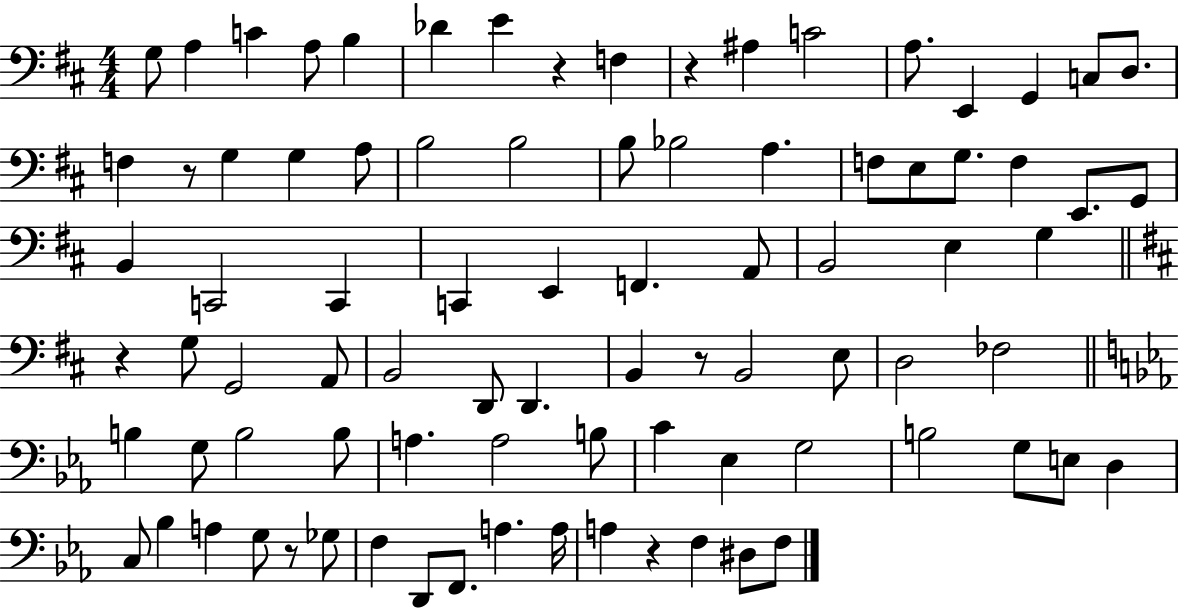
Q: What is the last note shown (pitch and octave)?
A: F3